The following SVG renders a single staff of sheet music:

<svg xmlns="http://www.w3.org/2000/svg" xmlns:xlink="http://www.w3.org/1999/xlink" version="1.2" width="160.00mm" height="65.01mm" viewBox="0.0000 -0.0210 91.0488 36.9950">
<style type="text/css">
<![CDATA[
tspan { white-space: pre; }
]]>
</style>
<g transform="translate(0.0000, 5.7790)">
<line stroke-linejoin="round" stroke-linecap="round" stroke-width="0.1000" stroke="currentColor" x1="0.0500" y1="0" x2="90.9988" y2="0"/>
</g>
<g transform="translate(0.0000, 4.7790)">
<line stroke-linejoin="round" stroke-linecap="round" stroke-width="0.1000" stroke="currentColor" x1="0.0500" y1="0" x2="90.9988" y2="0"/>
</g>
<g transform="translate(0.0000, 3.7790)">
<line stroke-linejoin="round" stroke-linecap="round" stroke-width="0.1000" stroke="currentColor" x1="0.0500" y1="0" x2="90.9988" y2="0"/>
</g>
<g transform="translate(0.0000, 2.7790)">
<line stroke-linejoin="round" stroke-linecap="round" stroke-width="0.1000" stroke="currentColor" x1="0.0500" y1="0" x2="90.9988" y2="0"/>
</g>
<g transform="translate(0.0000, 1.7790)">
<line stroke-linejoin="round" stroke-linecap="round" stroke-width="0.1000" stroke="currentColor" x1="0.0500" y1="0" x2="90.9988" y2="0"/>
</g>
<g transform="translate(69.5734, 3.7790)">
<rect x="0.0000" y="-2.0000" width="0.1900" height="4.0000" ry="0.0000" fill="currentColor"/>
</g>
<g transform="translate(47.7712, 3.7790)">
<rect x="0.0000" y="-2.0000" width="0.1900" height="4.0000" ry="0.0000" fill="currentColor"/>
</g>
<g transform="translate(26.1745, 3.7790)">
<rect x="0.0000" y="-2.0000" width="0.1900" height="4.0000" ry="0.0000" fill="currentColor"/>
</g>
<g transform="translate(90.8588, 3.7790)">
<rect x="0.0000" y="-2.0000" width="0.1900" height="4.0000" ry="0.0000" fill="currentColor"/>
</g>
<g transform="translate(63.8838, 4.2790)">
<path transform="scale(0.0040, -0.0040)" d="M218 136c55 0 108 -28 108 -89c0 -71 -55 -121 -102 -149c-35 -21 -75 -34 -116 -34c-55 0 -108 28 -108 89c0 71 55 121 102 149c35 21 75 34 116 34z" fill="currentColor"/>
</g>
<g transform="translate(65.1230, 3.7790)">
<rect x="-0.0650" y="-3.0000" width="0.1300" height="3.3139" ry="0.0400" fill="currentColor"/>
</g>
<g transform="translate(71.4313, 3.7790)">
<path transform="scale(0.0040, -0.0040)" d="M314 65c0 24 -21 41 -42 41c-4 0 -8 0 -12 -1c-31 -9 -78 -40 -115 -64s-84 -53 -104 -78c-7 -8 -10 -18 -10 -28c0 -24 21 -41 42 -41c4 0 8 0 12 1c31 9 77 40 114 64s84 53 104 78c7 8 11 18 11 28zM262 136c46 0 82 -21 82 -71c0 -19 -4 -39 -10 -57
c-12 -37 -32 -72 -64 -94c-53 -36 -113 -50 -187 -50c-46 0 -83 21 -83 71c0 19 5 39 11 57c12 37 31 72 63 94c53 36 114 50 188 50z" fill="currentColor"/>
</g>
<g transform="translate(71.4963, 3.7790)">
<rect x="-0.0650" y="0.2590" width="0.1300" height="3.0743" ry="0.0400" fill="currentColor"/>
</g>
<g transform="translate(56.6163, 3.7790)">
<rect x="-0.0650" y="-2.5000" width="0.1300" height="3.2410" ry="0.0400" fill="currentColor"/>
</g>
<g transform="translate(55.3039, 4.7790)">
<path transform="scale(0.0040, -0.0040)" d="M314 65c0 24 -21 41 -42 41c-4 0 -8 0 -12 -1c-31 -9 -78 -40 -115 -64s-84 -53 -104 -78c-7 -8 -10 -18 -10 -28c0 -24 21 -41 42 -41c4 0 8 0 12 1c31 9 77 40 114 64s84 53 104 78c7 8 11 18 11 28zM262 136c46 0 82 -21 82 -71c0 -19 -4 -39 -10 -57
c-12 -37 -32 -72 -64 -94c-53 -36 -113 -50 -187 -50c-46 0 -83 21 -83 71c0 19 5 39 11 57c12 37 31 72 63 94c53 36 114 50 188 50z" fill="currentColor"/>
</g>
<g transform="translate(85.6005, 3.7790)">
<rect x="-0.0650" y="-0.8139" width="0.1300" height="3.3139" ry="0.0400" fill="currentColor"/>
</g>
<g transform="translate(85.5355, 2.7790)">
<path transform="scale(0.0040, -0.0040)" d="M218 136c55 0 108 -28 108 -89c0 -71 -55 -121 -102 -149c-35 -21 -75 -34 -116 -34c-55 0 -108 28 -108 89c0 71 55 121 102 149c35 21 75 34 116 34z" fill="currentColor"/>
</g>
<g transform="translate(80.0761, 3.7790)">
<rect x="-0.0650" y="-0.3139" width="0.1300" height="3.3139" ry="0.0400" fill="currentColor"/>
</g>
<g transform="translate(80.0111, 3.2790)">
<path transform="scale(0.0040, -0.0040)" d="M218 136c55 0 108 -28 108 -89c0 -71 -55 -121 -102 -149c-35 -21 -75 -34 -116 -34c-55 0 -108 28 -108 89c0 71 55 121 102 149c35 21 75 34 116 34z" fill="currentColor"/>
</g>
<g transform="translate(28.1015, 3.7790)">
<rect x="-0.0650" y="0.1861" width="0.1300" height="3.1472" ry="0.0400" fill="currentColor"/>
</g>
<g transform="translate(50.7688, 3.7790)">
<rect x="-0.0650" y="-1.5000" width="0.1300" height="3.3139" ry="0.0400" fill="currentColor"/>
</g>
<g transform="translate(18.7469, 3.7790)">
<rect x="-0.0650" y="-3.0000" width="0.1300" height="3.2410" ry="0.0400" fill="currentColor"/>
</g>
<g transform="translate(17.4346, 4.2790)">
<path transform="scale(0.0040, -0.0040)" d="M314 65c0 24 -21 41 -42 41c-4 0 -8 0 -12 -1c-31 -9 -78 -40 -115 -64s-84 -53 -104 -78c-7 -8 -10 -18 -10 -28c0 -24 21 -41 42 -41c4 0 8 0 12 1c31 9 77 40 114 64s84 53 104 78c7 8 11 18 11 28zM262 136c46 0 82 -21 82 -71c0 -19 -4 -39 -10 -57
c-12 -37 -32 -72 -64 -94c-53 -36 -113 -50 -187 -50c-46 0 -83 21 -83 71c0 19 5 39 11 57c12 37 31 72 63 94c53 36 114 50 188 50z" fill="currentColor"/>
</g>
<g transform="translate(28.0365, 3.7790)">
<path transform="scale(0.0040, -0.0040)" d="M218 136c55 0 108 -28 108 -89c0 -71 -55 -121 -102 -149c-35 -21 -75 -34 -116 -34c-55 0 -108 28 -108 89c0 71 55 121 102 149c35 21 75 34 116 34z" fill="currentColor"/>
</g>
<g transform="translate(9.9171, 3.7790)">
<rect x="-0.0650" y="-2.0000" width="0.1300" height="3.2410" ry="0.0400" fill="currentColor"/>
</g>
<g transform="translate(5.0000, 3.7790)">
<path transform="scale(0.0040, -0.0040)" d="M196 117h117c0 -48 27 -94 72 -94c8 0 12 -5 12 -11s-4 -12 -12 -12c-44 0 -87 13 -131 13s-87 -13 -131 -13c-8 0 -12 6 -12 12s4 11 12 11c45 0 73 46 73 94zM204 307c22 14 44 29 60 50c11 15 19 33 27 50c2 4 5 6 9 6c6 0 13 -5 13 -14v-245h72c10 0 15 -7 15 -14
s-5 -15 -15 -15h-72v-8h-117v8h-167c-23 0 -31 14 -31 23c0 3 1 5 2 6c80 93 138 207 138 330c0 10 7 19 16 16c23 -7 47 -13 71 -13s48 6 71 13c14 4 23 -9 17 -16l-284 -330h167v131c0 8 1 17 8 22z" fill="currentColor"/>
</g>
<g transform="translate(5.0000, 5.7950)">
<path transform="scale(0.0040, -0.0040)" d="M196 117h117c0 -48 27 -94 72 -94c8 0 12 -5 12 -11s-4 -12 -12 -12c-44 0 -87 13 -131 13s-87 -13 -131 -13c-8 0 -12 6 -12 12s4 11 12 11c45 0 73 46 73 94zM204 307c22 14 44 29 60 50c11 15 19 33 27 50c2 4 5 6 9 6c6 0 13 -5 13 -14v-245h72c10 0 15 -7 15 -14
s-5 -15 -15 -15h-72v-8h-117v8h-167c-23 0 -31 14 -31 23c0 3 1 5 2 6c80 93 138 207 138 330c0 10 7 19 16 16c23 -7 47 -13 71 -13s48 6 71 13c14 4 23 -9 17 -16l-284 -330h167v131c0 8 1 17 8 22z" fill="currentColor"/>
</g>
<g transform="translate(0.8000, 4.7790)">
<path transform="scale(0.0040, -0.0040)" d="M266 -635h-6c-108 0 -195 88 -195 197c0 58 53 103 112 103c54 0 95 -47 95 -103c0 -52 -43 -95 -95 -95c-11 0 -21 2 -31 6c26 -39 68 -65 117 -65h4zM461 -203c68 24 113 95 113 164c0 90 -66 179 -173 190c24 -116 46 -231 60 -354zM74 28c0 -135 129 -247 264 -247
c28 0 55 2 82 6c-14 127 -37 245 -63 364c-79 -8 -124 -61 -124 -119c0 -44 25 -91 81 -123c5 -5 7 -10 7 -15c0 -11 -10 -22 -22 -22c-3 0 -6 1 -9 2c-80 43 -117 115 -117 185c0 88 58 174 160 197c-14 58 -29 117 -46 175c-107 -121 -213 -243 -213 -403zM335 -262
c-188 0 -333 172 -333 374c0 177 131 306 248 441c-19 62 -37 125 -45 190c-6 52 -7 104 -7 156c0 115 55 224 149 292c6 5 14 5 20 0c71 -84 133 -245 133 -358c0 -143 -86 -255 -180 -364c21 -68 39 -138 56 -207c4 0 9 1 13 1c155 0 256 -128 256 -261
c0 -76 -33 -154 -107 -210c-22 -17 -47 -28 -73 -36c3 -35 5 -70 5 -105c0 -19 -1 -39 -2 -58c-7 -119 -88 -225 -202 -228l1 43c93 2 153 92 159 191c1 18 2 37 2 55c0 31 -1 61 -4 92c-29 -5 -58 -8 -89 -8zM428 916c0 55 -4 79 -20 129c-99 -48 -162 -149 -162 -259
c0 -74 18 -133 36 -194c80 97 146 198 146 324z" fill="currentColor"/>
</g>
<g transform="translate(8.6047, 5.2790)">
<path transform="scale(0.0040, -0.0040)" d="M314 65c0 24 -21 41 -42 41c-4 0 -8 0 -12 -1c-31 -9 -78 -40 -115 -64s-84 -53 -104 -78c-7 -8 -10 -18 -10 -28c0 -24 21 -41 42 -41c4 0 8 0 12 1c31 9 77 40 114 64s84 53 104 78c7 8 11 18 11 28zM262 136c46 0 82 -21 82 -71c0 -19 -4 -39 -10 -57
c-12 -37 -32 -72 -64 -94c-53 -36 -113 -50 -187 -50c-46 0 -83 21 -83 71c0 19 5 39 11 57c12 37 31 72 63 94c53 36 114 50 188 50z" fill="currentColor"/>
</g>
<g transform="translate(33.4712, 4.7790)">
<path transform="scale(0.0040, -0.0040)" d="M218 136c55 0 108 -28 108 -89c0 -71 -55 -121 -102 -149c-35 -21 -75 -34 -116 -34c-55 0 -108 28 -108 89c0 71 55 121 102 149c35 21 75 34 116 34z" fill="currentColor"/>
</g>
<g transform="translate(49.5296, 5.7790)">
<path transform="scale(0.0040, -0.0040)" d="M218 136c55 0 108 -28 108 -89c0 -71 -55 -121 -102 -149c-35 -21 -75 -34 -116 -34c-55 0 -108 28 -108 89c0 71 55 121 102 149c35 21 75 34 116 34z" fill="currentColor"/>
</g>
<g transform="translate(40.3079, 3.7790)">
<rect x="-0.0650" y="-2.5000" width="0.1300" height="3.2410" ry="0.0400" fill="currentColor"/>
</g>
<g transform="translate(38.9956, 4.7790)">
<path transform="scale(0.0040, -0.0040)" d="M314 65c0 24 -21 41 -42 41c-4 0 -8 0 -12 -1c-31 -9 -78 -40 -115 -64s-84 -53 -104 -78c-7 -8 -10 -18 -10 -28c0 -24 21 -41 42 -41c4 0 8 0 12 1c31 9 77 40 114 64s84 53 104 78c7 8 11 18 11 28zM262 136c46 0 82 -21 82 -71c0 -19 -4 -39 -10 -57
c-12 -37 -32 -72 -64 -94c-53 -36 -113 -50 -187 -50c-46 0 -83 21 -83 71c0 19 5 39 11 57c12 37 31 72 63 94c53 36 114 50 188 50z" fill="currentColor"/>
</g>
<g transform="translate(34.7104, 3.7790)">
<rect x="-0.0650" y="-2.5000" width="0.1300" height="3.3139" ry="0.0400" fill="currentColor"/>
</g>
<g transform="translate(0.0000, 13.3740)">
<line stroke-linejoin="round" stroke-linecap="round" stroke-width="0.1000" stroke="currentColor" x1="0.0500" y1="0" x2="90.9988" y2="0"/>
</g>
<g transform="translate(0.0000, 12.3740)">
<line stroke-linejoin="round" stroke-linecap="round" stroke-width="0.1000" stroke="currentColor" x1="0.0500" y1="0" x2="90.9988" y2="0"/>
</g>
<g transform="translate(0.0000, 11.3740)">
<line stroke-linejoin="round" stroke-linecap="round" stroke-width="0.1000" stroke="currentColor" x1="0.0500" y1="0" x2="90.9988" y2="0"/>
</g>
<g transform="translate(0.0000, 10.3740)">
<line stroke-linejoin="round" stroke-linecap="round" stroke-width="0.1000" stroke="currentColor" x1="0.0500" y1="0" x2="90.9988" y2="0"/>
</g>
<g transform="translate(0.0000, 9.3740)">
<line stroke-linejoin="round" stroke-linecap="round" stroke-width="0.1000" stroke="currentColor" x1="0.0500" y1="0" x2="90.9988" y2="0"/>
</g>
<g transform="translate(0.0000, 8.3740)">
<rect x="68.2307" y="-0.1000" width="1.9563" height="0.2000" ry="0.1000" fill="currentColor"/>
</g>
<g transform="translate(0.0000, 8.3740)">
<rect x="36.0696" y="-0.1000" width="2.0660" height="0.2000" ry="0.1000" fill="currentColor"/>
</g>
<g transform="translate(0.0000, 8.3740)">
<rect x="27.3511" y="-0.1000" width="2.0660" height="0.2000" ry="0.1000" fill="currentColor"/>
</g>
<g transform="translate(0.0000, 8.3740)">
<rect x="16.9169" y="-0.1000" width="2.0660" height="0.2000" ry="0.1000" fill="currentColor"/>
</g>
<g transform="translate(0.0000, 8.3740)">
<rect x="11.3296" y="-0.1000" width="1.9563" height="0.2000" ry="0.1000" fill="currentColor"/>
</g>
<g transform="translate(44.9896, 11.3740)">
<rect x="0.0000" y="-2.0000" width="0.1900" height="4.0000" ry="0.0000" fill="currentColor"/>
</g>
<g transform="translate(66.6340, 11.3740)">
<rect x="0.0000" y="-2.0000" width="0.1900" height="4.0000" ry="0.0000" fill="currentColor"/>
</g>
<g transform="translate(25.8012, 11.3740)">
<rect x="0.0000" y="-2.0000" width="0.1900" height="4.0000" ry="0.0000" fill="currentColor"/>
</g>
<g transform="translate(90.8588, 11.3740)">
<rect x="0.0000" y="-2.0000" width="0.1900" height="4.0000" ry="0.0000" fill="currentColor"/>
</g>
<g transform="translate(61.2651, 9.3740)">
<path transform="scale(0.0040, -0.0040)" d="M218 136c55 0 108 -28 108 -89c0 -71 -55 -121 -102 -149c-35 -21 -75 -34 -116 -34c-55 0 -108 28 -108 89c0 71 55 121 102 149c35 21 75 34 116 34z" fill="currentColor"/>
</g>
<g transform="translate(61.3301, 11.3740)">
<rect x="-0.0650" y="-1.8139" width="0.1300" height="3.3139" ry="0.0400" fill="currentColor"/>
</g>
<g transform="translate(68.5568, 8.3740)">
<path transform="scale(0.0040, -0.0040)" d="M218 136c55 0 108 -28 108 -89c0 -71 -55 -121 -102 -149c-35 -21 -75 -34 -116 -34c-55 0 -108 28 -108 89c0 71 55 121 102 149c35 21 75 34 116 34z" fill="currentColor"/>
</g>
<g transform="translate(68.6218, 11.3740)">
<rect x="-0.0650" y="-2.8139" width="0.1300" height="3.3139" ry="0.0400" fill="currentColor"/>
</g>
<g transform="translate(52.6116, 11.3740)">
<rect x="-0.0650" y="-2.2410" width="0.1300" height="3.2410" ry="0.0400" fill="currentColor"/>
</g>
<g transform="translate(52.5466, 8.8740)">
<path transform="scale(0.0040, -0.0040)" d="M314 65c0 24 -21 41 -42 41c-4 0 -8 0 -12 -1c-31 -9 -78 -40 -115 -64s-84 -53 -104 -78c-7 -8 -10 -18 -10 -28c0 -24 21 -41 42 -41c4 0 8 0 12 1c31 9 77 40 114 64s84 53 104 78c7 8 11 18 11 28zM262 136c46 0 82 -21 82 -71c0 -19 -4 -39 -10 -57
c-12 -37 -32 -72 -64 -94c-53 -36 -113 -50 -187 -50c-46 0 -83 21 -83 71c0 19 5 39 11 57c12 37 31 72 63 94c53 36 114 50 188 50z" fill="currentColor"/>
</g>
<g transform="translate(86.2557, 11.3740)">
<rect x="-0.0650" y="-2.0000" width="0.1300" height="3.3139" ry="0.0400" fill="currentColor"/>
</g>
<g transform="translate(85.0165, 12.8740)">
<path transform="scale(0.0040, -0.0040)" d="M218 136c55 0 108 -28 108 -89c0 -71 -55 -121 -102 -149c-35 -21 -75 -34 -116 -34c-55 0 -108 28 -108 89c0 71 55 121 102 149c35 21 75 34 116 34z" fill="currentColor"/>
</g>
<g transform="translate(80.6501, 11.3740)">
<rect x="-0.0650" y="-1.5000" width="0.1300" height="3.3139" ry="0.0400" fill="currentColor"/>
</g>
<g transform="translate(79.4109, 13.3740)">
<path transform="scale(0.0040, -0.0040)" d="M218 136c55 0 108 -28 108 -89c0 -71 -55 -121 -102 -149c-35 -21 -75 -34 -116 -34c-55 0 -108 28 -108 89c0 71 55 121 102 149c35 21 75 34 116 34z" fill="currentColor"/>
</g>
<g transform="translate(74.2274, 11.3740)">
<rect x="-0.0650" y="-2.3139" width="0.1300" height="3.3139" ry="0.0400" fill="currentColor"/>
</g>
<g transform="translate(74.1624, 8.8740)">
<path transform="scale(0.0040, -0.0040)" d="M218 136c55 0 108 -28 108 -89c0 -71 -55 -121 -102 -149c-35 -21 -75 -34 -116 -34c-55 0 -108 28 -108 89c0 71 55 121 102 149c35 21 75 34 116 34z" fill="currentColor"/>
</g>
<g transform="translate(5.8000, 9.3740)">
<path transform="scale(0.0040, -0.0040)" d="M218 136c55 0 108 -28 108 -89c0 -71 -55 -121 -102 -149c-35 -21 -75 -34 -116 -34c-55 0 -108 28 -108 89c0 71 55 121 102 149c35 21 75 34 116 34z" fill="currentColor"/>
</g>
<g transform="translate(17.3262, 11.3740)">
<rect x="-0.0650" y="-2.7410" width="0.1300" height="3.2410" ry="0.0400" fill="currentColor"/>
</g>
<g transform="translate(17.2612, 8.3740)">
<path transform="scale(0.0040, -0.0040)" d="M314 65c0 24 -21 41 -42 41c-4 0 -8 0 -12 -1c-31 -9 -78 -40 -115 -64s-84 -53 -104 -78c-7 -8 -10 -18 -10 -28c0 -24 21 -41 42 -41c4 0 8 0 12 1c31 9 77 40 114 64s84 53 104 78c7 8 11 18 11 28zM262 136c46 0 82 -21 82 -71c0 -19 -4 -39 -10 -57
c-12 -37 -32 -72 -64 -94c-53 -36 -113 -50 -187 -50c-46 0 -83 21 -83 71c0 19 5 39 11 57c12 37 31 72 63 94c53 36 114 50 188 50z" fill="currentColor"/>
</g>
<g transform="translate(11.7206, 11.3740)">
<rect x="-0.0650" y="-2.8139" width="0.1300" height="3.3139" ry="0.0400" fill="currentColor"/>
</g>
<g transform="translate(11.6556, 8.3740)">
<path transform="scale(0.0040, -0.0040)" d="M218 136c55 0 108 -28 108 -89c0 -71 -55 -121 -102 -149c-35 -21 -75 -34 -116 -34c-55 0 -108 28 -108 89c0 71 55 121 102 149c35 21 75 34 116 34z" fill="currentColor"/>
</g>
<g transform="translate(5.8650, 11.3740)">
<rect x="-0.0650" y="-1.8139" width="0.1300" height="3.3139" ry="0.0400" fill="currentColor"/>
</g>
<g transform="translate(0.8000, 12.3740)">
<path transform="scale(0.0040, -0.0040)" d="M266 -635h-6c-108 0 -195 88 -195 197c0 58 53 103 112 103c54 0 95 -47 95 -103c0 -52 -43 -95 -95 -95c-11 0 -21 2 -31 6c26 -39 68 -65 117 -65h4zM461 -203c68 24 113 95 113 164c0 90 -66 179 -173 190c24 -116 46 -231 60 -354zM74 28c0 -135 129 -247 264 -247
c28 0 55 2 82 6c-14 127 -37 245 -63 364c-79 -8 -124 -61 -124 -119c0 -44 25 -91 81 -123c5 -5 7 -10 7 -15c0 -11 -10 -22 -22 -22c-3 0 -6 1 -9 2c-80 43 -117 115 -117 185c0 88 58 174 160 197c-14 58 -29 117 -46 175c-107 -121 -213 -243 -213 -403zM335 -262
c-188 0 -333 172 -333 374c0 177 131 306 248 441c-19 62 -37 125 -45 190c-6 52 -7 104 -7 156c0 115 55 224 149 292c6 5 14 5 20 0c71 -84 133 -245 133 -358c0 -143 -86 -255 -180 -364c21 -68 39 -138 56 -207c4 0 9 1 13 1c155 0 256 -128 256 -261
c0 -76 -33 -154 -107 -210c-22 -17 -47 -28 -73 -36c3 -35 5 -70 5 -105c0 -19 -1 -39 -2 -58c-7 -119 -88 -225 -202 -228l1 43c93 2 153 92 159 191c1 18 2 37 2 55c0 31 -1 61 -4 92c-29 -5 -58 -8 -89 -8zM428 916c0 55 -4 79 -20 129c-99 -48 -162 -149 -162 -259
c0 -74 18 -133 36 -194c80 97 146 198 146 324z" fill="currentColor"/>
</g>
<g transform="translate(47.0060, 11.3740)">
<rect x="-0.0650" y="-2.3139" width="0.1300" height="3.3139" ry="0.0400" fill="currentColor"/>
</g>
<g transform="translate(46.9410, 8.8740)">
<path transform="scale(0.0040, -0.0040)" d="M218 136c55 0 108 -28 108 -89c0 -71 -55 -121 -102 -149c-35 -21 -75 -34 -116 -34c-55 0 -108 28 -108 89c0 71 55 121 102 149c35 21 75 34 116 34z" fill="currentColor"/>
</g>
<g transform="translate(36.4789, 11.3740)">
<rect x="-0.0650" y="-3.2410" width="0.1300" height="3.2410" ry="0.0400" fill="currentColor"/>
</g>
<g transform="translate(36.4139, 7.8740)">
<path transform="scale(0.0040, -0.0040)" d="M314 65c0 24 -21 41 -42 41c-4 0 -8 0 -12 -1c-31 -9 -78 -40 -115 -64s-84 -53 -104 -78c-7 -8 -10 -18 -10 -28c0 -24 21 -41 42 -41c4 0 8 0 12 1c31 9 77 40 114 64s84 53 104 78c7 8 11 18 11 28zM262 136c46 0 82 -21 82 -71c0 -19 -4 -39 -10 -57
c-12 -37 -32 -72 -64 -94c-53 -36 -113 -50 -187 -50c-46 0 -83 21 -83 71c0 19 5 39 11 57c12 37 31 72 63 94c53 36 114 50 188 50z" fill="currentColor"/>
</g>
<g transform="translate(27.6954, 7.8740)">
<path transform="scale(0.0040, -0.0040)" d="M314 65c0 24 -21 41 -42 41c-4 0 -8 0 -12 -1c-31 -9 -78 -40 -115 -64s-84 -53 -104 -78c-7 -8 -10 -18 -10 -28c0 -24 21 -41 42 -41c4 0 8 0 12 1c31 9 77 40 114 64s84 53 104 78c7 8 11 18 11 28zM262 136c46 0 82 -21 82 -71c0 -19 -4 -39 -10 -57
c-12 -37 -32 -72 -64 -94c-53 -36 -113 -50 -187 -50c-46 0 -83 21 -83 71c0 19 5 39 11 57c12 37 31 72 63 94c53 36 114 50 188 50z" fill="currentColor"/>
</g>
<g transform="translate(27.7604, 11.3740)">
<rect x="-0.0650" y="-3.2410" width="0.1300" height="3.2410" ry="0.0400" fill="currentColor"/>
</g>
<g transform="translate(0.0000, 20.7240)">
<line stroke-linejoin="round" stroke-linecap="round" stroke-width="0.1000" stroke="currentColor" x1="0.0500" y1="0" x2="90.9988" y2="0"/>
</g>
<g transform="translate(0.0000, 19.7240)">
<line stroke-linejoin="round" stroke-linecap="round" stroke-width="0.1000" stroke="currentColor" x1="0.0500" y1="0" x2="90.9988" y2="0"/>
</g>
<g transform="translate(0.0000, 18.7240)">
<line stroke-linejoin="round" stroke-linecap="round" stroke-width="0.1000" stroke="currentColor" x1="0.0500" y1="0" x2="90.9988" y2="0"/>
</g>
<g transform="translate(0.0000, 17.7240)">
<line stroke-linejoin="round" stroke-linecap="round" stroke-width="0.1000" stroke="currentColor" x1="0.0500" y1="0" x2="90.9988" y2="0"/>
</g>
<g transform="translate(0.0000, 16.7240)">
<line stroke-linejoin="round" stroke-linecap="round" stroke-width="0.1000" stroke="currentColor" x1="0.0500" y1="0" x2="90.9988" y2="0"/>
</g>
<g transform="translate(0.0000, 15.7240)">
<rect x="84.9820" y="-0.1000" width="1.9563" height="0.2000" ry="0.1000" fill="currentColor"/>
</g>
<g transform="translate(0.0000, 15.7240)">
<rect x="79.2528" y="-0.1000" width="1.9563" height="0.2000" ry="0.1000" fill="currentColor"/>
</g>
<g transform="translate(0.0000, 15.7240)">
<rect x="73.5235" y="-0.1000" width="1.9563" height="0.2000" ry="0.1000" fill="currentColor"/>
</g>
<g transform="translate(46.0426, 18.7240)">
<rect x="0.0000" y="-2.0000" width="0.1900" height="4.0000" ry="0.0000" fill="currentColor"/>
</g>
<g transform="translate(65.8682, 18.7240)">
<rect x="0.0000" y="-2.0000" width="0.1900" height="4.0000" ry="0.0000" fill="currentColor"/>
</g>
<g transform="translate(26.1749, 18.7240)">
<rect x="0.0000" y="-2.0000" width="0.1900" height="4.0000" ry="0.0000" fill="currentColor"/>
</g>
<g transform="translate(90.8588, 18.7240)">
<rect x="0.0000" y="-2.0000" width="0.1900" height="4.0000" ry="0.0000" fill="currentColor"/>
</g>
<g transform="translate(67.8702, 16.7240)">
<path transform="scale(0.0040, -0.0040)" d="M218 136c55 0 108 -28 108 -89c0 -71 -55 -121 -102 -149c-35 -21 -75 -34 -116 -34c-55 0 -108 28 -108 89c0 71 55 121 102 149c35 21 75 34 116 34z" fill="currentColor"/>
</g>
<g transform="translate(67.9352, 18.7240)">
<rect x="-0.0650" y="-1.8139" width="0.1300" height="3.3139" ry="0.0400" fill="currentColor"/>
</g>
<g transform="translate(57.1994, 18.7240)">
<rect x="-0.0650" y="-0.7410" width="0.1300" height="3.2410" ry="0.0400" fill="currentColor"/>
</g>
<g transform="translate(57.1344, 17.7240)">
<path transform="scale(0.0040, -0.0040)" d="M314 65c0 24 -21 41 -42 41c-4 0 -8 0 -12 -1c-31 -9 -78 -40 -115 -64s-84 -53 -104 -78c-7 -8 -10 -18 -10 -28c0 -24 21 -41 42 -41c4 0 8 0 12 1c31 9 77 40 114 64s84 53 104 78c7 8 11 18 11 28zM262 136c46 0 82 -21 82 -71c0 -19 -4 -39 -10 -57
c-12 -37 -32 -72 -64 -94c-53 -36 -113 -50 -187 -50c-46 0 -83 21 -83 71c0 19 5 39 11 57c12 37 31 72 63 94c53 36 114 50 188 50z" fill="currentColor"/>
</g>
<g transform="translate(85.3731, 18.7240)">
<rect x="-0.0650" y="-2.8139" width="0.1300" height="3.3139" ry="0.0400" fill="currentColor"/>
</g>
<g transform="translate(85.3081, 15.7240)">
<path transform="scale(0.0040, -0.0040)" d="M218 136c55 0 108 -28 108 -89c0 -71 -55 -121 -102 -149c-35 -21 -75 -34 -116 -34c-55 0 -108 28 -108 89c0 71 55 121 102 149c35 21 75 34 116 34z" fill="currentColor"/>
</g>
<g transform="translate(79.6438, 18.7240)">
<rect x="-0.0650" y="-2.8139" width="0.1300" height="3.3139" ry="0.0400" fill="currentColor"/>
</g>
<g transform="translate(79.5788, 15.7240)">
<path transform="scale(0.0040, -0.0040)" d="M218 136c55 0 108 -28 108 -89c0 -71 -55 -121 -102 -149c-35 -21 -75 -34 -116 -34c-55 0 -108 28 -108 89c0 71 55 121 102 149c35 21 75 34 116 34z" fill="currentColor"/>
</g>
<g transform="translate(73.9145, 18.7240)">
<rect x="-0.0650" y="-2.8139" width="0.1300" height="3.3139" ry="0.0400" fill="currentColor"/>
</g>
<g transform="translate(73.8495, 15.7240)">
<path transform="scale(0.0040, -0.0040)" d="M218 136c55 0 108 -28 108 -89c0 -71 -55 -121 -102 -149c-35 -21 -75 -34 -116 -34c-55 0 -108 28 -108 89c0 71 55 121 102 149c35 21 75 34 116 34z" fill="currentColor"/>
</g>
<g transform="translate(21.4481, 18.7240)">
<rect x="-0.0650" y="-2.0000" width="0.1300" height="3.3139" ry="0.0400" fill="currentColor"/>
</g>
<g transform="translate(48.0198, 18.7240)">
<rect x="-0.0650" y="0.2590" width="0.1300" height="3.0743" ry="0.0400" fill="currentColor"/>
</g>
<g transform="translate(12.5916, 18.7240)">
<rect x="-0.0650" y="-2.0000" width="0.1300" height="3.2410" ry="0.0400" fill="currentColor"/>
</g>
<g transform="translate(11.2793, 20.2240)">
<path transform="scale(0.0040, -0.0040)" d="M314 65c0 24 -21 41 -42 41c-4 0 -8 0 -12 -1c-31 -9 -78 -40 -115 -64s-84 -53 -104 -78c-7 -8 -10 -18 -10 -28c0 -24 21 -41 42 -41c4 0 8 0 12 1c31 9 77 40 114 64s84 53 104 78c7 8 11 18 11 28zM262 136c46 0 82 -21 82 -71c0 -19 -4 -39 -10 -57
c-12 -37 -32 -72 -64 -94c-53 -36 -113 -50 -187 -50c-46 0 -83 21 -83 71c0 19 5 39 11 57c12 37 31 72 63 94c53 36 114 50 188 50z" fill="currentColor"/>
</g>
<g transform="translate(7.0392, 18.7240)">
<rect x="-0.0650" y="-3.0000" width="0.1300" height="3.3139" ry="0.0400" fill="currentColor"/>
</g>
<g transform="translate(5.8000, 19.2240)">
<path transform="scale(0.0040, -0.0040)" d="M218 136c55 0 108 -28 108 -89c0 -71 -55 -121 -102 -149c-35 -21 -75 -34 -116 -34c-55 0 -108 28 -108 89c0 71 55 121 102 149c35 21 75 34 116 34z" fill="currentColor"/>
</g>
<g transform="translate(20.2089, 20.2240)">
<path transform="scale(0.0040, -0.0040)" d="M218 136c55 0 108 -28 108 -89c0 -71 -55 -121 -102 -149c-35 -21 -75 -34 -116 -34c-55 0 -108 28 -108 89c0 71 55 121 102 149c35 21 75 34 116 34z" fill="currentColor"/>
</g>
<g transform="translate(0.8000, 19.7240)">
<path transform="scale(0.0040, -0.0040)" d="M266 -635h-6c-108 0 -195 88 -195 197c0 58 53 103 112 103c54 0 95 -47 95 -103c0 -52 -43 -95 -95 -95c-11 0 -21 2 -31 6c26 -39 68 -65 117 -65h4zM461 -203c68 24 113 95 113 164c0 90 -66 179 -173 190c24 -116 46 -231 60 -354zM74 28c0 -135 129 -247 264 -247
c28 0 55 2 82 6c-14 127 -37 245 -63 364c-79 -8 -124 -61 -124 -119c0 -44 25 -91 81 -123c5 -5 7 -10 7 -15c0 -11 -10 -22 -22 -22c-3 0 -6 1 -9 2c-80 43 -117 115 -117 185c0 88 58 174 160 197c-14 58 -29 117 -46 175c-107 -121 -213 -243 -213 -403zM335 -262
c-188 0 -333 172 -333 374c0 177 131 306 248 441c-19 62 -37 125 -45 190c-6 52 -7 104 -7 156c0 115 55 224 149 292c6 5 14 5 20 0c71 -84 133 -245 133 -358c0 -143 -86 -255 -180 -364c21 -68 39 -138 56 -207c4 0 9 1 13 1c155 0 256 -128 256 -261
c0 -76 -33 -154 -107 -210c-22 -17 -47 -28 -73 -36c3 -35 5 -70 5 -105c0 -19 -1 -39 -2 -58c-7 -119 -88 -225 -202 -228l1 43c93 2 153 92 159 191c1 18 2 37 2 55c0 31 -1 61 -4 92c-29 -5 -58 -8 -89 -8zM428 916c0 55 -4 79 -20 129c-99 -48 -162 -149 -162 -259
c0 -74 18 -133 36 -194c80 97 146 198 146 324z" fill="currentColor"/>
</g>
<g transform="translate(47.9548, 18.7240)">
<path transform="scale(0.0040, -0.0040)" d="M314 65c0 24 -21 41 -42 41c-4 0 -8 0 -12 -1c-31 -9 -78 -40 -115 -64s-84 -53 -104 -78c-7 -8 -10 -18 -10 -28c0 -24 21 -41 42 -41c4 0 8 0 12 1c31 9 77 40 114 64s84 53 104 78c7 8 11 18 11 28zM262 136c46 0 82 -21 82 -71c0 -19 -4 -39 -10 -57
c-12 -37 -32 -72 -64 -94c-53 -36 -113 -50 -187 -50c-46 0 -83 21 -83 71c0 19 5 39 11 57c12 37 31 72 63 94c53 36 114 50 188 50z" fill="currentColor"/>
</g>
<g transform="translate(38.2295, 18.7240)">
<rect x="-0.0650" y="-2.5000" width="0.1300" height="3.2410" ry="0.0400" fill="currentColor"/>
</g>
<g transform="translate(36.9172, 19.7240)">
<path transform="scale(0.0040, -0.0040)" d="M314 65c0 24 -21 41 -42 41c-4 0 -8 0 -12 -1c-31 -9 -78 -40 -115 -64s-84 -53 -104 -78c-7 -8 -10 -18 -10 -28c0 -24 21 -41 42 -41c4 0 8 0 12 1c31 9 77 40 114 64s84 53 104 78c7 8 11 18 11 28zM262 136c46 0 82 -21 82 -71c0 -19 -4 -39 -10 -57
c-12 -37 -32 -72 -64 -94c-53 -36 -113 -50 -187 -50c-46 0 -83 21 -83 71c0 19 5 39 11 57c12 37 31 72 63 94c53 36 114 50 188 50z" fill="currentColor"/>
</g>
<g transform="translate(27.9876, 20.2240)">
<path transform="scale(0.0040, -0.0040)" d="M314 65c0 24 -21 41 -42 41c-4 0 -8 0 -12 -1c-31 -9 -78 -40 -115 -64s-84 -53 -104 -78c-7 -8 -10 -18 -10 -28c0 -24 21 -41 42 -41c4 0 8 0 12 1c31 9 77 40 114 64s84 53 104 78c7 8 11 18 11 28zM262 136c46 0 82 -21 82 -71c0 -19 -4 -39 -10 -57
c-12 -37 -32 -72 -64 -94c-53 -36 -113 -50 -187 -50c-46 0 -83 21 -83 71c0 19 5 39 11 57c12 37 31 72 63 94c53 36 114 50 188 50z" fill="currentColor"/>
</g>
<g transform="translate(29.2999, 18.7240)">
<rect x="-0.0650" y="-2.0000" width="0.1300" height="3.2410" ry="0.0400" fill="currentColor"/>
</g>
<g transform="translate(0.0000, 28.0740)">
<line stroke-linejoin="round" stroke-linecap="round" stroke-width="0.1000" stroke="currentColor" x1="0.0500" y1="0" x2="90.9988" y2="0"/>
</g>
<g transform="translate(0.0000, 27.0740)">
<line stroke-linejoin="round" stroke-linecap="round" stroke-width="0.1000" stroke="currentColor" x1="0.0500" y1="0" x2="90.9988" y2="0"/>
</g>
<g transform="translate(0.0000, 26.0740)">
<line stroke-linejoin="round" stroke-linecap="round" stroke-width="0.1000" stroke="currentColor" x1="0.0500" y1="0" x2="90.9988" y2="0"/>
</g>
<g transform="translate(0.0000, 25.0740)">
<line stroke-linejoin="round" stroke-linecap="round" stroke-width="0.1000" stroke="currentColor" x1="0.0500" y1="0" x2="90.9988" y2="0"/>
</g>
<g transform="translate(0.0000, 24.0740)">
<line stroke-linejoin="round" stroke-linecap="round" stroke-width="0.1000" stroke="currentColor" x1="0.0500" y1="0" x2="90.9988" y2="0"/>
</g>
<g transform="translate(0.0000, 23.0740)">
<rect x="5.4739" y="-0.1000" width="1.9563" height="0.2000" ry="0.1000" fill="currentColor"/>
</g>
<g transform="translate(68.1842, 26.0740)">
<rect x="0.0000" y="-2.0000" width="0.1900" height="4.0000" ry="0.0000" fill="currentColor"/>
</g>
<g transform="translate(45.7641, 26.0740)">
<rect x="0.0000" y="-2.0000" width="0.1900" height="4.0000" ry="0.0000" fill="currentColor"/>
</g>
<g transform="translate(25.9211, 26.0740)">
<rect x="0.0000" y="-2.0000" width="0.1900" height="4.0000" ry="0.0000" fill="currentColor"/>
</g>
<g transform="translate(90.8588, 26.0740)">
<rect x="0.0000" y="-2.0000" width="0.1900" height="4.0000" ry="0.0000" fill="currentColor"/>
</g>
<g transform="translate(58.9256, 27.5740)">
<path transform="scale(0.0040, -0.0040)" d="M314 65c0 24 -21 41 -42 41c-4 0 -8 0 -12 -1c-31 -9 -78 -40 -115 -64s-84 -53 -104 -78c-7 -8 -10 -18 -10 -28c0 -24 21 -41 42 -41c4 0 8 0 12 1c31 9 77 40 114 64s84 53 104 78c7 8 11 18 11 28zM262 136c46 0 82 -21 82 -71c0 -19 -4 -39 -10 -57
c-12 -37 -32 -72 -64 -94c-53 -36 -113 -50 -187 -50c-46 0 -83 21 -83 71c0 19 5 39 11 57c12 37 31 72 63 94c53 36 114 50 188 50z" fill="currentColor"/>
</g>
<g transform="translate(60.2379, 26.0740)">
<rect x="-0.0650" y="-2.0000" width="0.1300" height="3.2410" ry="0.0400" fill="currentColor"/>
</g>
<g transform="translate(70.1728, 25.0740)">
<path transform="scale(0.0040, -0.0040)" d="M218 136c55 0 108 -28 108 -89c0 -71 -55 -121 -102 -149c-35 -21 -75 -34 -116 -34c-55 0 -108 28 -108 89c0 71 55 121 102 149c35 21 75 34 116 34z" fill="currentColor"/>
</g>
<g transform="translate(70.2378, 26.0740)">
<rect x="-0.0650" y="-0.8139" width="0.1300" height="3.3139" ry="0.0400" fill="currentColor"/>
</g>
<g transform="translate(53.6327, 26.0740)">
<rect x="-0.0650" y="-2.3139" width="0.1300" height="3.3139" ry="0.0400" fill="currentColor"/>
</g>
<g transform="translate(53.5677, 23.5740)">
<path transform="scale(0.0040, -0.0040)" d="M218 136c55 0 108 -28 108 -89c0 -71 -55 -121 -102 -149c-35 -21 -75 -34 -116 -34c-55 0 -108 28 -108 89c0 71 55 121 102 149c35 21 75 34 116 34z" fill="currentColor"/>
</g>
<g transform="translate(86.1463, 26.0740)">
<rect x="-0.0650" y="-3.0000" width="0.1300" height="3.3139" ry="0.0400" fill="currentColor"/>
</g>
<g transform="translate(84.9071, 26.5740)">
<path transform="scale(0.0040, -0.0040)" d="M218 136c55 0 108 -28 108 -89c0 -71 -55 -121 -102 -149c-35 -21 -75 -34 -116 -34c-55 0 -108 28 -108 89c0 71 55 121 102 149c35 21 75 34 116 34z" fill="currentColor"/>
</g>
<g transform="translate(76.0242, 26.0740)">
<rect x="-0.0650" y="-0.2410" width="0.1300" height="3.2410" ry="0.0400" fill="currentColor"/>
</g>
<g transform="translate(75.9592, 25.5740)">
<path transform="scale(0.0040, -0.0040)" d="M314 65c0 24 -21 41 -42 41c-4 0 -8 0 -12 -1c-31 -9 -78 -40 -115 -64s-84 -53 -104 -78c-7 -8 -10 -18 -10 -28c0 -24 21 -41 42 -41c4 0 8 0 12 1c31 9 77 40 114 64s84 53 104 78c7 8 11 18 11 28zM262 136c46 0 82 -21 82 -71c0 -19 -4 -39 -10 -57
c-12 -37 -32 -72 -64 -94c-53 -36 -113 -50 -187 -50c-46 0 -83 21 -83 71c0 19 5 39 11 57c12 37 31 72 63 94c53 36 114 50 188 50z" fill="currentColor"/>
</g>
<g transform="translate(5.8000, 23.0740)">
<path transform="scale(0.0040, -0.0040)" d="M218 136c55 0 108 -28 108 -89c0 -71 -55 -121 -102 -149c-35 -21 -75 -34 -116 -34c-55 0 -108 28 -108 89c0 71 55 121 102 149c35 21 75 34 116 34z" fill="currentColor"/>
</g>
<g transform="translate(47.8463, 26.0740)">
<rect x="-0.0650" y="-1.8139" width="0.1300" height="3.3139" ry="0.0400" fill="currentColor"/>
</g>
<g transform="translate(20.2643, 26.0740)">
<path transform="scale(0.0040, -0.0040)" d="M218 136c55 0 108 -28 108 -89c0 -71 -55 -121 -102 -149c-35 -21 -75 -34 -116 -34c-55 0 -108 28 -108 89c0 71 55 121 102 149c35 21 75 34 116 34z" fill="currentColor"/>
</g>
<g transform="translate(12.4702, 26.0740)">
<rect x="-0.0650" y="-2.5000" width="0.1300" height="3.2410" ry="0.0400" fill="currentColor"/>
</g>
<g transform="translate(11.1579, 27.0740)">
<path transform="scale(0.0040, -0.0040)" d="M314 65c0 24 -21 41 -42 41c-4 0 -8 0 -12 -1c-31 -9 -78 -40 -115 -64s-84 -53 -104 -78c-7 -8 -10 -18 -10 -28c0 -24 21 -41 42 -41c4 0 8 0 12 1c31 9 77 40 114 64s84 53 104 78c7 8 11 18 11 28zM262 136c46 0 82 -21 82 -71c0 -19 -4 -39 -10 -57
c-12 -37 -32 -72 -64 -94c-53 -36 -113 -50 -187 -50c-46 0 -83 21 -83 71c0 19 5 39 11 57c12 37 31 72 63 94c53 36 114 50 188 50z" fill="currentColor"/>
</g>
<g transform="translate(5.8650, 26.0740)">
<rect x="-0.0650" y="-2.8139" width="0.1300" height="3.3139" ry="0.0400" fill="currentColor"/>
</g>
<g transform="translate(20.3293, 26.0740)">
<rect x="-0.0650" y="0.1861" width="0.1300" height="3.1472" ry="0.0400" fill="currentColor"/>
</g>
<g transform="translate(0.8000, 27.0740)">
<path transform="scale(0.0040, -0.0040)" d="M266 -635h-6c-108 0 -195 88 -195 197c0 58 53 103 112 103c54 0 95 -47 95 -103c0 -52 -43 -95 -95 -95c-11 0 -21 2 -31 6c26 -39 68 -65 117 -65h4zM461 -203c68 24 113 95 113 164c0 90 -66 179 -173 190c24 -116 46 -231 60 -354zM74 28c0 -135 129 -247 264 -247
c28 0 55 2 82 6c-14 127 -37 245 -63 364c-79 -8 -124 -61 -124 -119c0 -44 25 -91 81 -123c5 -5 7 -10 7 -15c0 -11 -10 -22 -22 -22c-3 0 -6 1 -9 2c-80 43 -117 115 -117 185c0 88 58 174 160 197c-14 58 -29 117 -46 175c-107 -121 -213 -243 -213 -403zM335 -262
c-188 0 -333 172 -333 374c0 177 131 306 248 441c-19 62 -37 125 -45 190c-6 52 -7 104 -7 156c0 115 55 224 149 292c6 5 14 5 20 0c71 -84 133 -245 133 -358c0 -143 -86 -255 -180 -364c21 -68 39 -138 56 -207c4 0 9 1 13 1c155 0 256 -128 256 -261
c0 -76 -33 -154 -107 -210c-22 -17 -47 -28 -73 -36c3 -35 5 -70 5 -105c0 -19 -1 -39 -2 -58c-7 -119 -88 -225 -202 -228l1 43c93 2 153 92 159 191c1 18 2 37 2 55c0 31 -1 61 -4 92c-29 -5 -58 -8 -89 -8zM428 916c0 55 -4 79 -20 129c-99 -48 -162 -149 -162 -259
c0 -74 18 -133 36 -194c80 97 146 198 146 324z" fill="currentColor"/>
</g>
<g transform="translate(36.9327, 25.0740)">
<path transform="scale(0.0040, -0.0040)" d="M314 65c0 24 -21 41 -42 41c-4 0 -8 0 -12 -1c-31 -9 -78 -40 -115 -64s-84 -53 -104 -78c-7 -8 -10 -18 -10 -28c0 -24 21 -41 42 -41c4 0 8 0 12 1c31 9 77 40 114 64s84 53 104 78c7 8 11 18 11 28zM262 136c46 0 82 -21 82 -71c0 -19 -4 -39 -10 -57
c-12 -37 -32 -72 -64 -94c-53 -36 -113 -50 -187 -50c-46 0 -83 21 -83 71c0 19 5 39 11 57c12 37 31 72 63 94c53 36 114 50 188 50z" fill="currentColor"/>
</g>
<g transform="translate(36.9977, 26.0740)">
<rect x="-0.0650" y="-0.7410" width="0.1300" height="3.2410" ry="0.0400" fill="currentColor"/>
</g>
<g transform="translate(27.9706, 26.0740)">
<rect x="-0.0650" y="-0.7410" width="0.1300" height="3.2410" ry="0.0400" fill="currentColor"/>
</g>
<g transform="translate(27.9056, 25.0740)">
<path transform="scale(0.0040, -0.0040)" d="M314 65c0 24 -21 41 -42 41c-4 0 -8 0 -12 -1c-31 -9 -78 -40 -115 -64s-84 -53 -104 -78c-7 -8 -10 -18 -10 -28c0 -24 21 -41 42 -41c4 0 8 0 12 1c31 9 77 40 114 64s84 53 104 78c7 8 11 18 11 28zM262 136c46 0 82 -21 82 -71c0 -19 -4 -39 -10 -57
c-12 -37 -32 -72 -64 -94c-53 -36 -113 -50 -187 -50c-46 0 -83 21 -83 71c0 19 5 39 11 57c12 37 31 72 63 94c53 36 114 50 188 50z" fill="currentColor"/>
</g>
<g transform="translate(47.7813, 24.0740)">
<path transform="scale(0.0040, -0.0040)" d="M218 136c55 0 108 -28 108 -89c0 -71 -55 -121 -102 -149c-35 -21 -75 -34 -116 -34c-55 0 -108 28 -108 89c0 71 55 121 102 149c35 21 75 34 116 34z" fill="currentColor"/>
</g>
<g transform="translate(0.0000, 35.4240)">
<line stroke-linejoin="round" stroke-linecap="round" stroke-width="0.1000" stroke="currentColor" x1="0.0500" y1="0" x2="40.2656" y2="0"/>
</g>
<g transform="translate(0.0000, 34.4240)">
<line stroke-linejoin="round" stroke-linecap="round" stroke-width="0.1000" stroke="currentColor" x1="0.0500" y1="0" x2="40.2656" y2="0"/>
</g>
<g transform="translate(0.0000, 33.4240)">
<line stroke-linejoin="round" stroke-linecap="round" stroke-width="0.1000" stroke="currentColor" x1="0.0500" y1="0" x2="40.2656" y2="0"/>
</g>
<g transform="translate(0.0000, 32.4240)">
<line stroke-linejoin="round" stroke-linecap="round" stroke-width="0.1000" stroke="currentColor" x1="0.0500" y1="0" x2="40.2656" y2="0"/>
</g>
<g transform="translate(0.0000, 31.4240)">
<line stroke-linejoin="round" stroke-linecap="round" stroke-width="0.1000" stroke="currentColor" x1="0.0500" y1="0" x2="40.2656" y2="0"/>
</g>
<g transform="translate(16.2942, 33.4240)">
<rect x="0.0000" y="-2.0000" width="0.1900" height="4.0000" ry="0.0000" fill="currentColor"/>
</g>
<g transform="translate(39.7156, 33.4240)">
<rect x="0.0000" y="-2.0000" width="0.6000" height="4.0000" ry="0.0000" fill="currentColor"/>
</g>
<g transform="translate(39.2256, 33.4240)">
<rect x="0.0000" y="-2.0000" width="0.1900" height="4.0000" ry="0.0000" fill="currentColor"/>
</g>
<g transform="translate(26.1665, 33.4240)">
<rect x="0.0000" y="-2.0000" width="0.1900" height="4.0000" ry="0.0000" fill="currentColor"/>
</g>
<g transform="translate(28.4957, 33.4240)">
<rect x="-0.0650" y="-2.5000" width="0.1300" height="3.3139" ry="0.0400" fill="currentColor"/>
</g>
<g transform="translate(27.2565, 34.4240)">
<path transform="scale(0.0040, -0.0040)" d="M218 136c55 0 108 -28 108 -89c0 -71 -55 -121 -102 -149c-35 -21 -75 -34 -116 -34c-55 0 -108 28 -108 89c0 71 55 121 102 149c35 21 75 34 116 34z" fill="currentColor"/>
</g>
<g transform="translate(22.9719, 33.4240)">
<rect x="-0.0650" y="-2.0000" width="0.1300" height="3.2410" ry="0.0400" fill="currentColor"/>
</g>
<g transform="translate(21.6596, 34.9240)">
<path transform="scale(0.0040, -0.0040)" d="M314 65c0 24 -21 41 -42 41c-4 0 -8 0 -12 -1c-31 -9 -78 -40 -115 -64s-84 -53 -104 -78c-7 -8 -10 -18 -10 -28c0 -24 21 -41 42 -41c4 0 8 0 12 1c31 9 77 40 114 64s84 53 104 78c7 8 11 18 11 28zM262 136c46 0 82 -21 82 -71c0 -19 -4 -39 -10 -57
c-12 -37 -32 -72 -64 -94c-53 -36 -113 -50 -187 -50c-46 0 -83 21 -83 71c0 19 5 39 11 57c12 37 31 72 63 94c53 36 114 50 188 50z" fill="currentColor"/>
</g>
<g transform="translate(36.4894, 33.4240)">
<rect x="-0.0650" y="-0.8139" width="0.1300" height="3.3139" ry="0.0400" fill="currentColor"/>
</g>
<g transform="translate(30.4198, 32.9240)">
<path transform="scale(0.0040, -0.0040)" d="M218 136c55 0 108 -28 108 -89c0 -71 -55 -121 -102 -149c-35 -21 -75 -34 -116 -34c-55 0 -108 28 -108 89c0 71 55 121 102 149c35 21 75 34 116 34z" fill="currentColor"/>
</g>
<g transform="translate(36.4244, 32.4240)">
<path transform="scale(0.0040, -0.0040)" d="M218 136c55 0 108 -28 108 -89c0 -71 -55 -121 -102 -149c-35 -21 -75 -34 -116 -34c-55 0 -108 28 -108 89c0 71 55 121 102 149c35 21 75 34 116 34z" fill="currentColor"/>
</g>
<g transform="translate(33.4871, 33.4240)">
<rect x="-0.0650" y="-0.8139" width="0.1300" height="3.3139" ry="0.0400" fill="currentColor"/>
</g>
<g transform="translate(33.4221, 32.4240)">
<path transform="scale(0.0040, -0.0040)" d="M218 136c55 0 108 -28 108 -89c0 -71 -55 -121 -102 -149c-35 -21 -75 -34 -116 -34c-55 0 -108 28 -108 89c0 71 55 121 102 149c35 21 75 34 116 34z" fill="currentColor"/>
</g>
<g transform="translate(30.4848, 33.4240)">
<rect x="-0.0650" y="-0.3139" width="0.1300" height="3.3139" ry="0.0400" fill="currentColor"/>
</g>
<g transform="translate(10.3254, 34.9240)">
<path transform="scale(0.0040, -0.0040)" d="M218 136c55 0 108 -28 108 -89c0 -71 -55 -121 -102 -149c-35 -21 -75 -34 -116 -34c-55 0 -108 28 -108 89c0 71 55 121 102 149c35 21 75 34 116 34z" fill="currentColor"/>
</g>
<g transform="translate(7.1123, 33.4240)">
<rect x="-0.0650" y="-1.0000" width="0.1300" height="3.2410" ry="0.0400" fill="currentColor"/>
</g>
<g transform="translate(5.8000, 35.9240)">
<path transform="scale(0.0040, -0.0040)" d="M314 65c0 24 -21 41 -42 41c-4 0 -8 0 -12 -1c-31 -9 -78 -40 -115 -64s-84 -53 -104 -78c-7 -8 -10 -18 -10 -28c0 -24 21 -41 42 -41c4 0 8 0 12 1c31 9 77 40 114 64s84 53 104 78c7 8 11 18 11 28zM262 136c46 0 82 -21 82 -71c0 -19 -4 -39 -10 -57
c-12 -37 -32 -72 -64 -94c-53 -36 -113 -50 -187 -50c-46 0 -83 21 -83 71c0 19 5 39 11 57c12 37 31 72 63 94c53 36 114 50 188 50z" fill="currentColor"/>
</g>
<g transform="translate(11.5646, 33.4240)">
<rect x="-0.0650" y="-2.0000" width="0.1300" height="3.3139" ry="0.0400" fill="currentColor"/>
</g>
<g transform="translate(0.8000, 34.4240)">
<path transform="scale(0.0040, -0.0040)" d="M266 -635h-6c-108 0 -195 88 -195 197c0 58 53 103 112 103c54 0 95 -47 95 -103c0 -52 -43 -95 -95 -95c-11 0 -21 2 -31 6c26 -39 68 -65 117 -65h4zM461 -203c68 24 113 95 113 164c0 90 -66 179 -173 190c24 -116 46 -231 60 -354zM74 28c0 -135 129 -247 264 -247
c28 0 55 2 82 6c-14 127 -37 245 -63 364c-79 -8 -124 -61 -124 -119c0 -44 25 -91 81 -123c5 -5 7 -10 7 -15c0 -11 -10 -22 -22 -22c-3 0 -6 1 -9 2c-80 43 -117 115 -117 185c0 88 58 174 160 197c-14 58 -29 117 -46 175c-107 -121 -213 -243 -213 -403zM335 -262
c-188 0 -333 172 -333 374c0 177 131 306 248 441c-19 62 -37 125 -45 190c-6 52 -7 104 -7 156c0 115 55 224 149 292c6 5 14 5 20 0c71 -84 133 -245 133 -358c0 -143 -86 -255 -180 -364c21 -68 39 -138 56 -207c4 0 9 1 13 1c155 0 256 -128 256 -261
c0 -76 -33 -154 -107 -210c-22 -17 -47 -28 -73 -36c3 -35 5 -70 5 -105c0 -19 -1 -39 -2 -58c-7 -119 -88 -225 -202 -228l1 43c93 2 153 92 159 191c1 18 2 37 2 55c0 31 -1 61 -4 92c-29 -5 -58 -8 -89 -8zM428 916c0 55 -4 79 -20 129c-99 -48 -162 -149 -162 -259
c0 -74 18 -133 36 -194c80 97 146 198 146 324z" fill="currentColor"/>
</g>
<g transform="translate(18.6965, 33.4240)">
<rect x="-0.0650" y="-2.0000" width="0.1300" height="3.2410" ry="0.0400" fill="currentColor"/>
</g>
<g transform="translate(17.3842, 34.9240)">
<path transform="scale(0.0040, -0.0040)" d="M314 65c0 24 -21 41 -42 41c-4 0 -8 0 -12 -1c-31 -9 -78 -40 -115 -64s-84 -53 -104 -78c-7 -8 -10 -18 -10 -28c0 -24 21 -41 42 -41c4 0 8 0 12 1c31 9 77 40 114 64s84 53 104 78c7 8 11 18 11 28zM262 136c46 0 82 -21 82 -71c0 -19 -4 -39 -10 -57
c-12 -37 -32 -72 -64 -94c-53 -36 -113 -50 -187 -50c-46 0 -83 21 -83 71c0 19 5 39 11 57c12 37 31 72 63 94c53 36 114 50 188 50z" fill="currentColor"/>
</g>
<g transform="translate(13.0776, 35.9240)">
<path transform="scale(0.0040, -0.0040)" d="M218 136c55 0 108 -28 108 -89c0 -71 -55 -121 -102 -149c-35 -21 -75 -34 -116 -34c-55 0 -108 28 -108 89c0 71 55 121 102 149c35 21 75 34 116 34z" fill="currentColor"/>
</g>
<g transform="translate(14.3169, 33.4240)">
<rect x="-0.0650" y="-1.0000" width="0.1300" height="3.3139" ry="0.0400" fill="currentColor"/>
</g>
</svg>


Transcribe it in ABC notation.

X:1
T:
M:4/4
L:1/8
K:C
F4 A4 | B2 G2 G4 | E2 G4 A2 | B4 c2 d2 |
f2 a2 a4 | b4 b4 | g2 g4 f2 | a2 g2 E2 F2 |
A2 F4 F2 | F4 G4 | B4 d4 | f2 a2 a2 a2 |
a2 G4 B2 | d4 d4 | f2 g2 F4 | d2 c4 A2 |
D4 F2 D2 | F4 F4 | G2 c2 d2 d2 |]